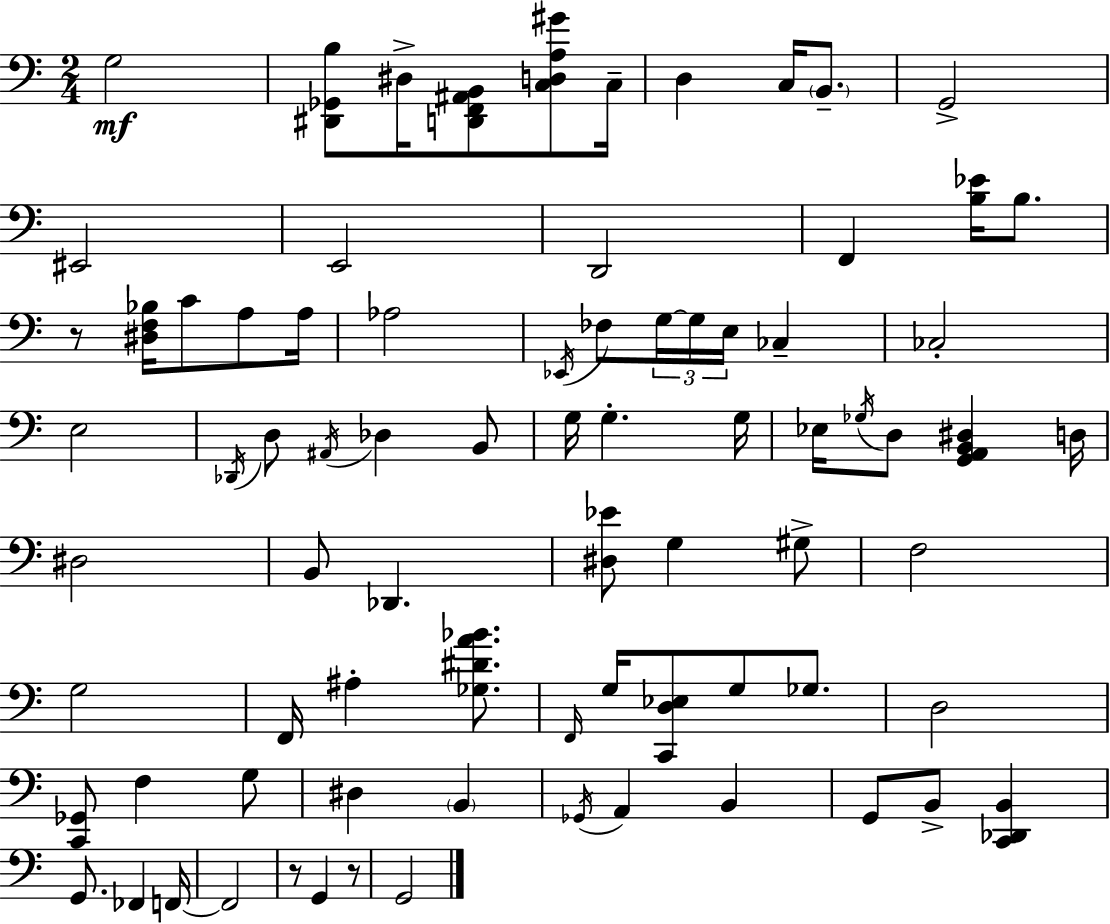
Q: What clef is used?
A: bass